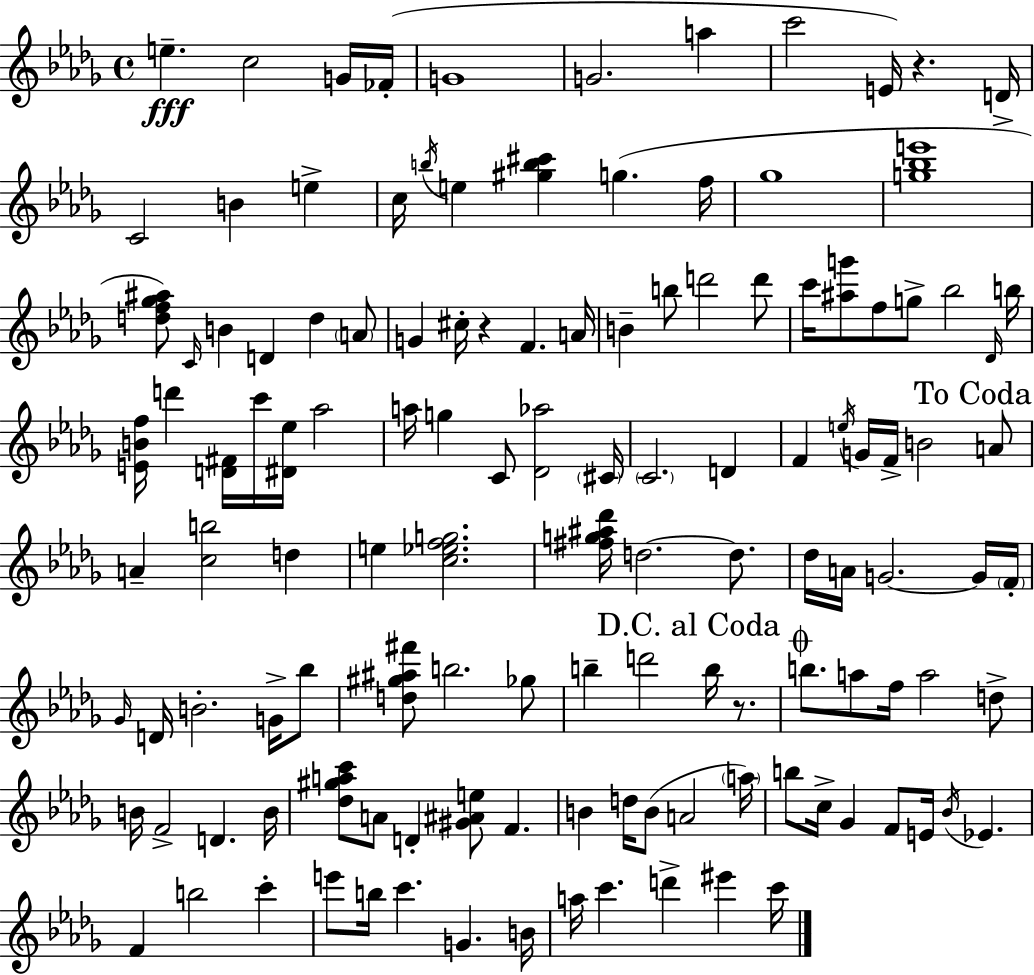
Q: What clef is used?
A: treble